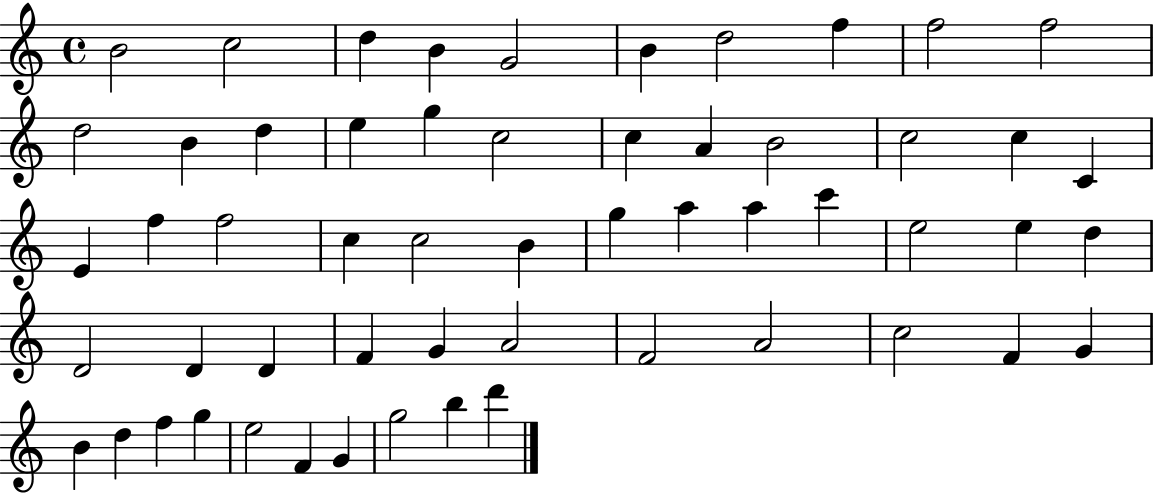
{
  \clef treble
  \time 4/4
  \defaultTimeSignature
  \key c \major
  b'2 c''2 | d''4 b'4 g'2 | b'4 d''2 f''4 | f''2 f''2 | \break d''2 b'4 d''4 | e''4 g''4 c''2 | c''4 a'4 b'2 | c''2 c''4 c'4 | \break e'4 f''4 f''2 | c''4 c''2 b'4 | g''4 a''4 a''4 c'''4 | e''2 e''4 d''4 | \break d'2 d'4 d'4 | f'4 g'4 a'2 | f'2 a'2 | c''2 f'4 g'4 | \break b'4 d''4 f''4 g''4 | e''2 f'4 g'4 | g''2 b''4 d'''4 | \bar "|."
}